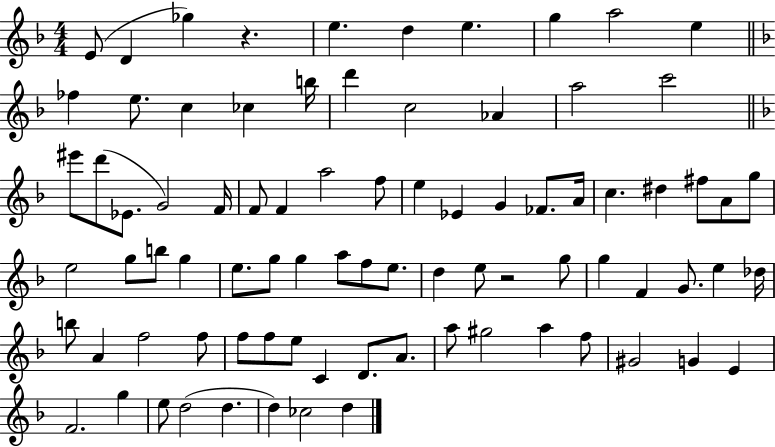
E4/e D4/q Gb5/q R/q. E5/q. D5/q E5/q. G5/q A5/h E5/q Fb5/q E5/e. C5/q Cb5/q B5/s D6/q C5/h Ab4/q A5/h C6/h E#6/e D6/e Eb4/e. G4/h F4/s F4/e F4/q A5/h F5/e E5/q Eb4/q G4/q Fb4/e. A4/s C5/q. D#5/q F#5/e A4/e G5/e E5/h G5/e B5/e G5/q E5/e. G5/e G5/q A5/e F5/e E5/e. D5/q E5/e R/h G5/e G5/q F4/q G4/e. E5/q Db5/s B5/e A4/q F5/h F5/e F5/e F5/e E5/e C4/q D4/e. A4/e. A5/e G#5/h A5/q F5/e G#4/h G4/q E4/q F4/h. G5/q E5/e D5/h D5/q. D5/q Cb5/h D5/q